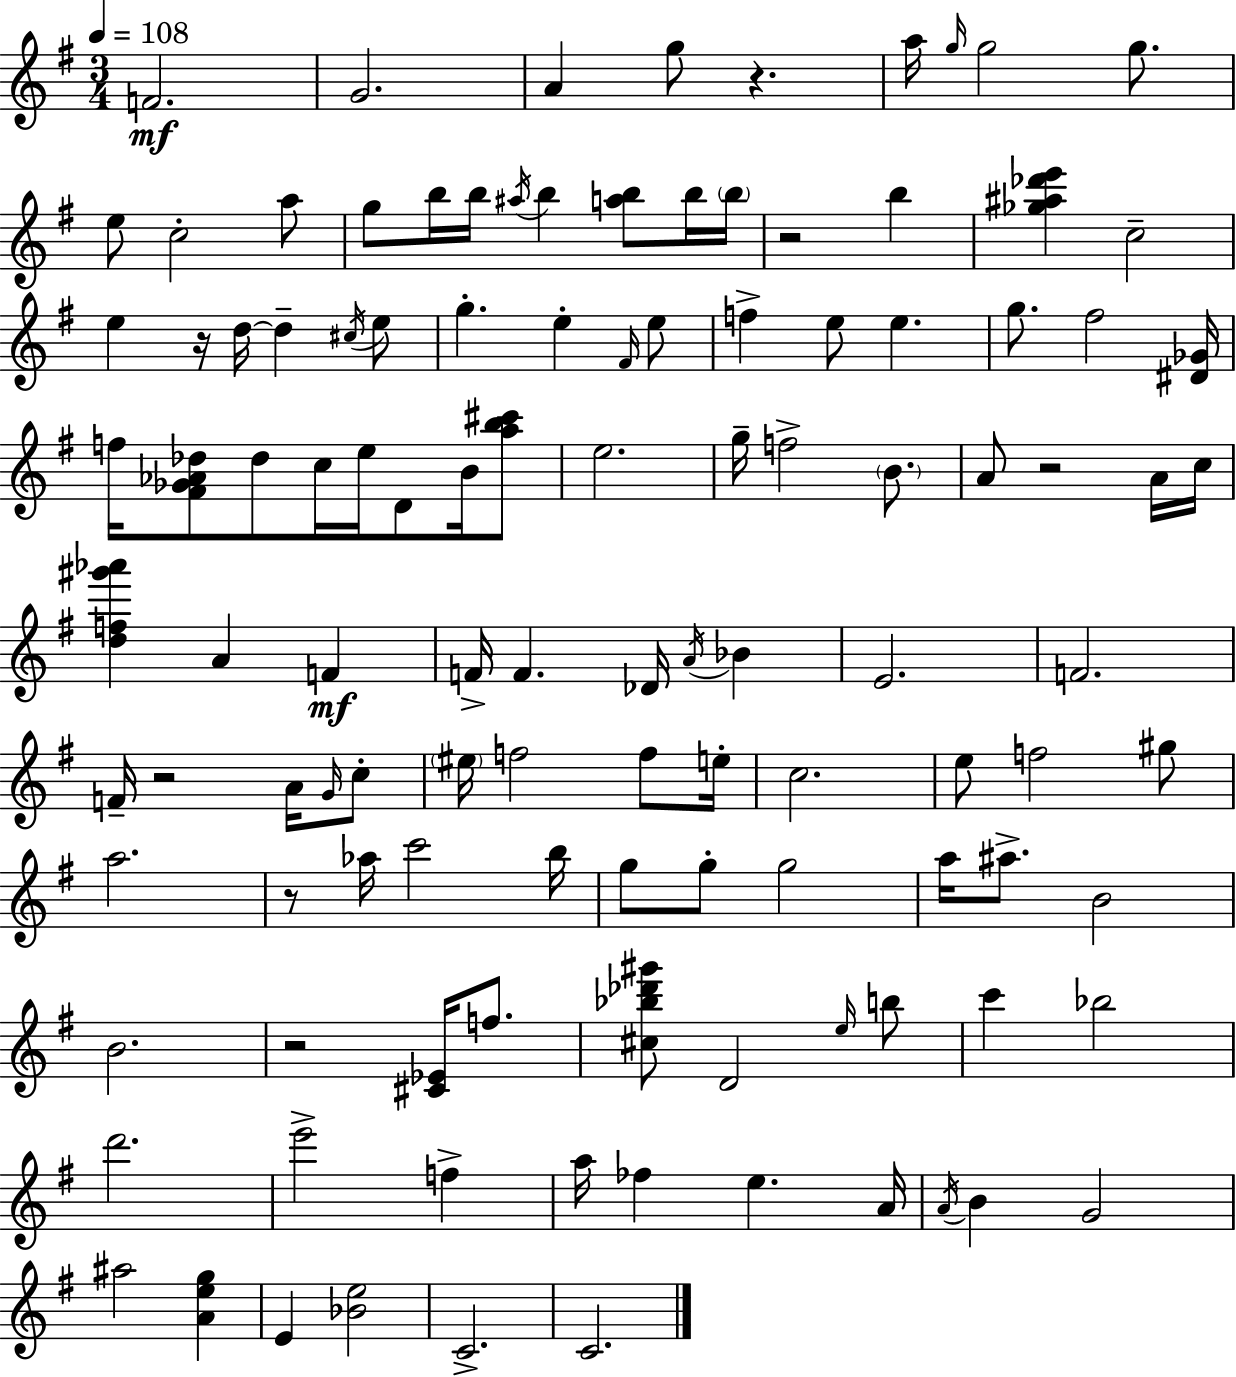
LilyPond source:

{
  \clef treble
  \numericTimeSignature
  \time 3/4
  \key g \major
  \tempo 4 = 108
  f'2.\mf | g'2. | a'4 g''8 r4. | a''16 \grace { g''16 } g''2 g''8. | \break e''8 c''2-. a''8 | g''8 b''16 b''16 \acciaccatura { ais''16 } b''4 <a'' b''>8 b''16 \parenthesize b''16 | r2 b''4 | <ges'' ais'' des''' e'''>4 c''2-- | \break e''4 r16 d''16~ d''4-- \acciaccatura { cis''16 } e''8 | g''4.-. e''4-. \grace { fis'16 } e''8 | f''4-> e''8 e''4. | g''8. fis''2 <dis' ges'>16 | \break f''16 <fis' ges' aes' des''>8 des''8 c''16 e''16 d'8 b'16 <a'' b'' cis'''>8 | e''2. | g''16-- f''2-> \parenthesize b'8. | a'8 r2 a'16 c''16 | \break <d'' f'' gis''' aes'''>4 a'4 f'4\mf | f'16-> f'4. des'16 \acciaccatura { a'16 } bes'4 | e'2. | f'2. | \break f'16-- r2 a'16 \grace { g'16 } c''8-. | \parenthesize eis''16 f''2 f''8 e''16-. | c''2. | e''8 f''2 gis''8 | \break a''2. | r8 aes''16 c'''2 b''16 | g''8 g''8-. g''2 | a''16 ais''8.-> b'2 | \break b'2. | r2 <cis' ees'>16 f''8. | <cis'' bes'' des''' gis'''>8 d'2 \grace { e''16 } b''8 | c'''4 bes''2 | \break d'''2. | e'''2-> f''4-> | a''16 fes''4 e''4. a'16 | \acciaccatura { a'16 } b'4 g'2 | \break ais''2 <a' e'' g''>4 | e'4 <bes' e''>2 | c'2.-> | c'2. | \break \bar "|."
}